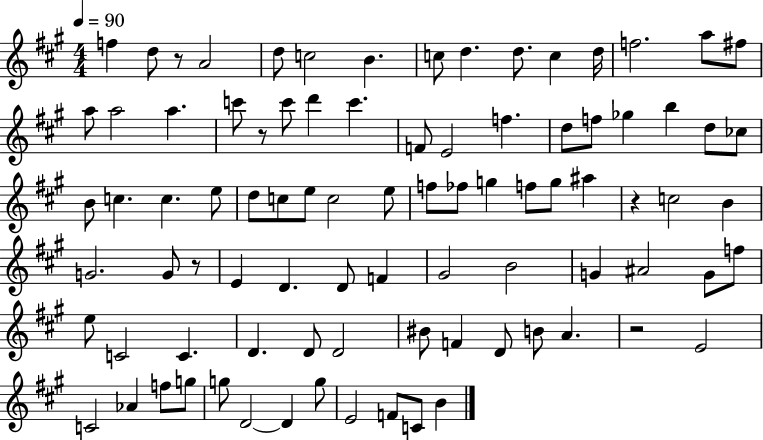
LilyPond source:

{
  \clef treble
  \numericTimeSignature
  \time 4/4
  \key a \major
  \tempo 4 = 90
  f''4 d''8 r8 a'2 | d''8 c''2 b'4. | c''8 d''4. d''8. c''4 d''16 | f''2. a''8 fis''8 | \break a''8 a''2 a''4. | c'''8 r8 c'''8 d'''4 c'''4. | f'8 e'2 f''4. | d''8 f''8 ges''4 b''4 d''8 ces''8 | \break b'8 c''4. c''4. e''8 | d''8 c''8 e''8 c''2 e''8 | f''8 fes''8 g''4 f''8 g''8 ais''4 | r4 c''2 b'4 | \break g'2. g'8 r8 | e'4 d'4. d'8 f'4 | gis'2 b'2 | g'4 ais'2 g'8 f''8 | \break e''8 c'2 c'4. | d'4. d'8 d'2 | bis'8 f'4 d'8 b'8 a'4. | r2 e'2 | \break c'2 aes'4 f''8 g''8 | g''8 d'2~ d'4 g''8 | e'2 f'8 c'8 b'4 | \bar "|."
}